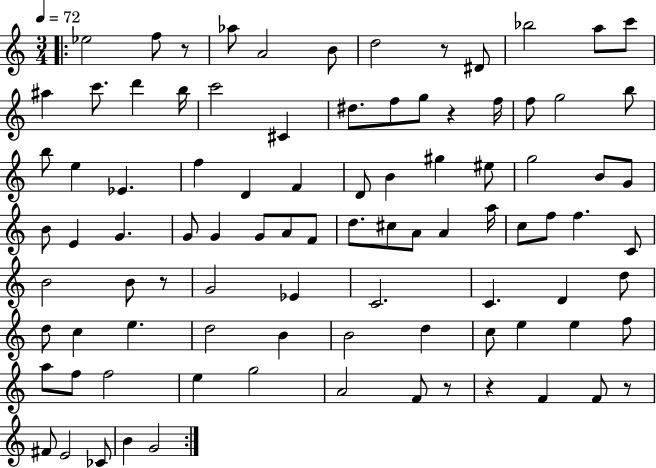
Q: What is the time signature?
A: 3/4